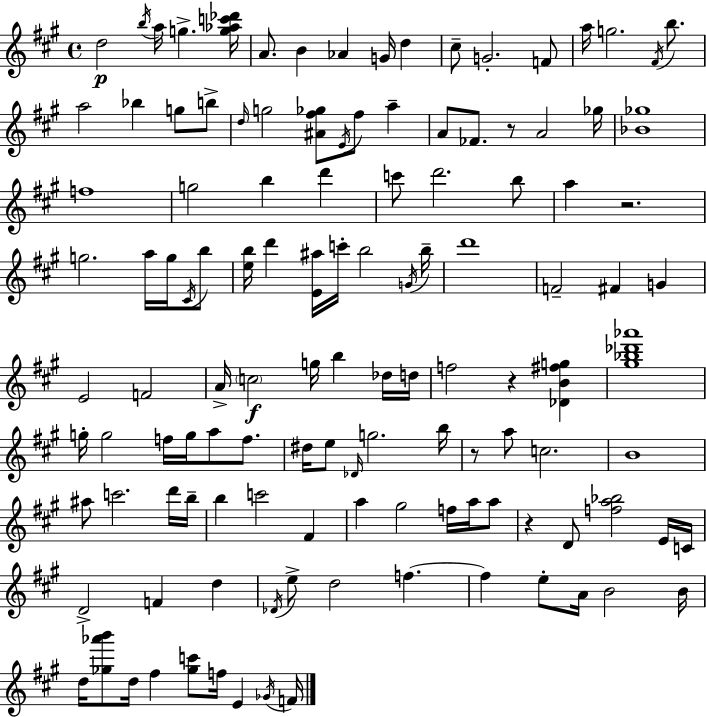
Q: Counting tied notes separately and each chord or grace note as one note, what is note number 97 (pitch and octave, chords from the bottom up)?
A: C4